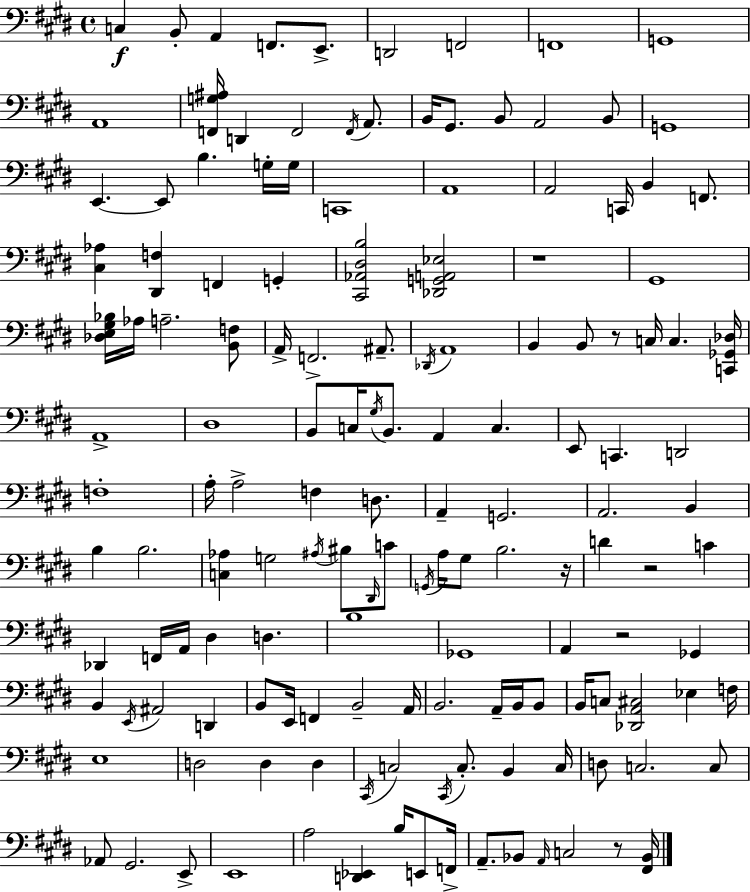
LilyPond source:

{
  \clef bass
  \time 4/4
  \defaultTimeSignature
  \key e \major
  c4\f b,8-. a,4 f,8. e,8.-> | d,2 f,2 | f,1 | g,1 | \break a,1 | <f, g ais>16 d,4 f,2 \acciaccatura { f,16 } a,8. | b,16 gis,8. b,8 a,2 b,8 | g,1 | \break e,4.~ e,8 b4. g16-. g16 | c,1 | a,1 | a,2 c,16 b,4 f,8. | \break <cis aes>4 <dis, f>4 f,4 g,4-. | <cis, aes, dis b>2 <des, g, a, ees>2 | r1 | gis,1 | \break <des e gis bes>16 aes16 a2.-- <b, f>8 | a,16-> f,2.-> ais,8.-- | \acciaccatura { des,16 } a,1 | b,4 b,8 r8 c16 c4. <c, ges, des>16 | \break a,1-> | dis1 | b,8 c16 \acciaccatura { gis16 } b,8. a,4 c4. | e,8 c,4. d,2 | \break f1-. | a16-. a2-> f4 d8. | a,4-- g,2. | a,2. b,4 | \break b4 b2. | <c aes>4 g2 \acciaccatura { ais16 } bis8 \grace { dis,16 } c'8 | \acciaccatura { g,16 } a16 gis8 b2. r16 | d'4 r2 c'4 | \break des,4 f,16 a,16 dis4 d4. | b1 | ges,1 | a,4 r2 ges,4 | \break b,4 \acciaccatura { e,16 } ais,2 d,4 | b,8 e,16 f,4 b,2-- a,16 | b,2. a,16-- b,16 b,8 | b,16 c8 <des, a, cis>2 ees4 f16 | \break e1 | d2 d4 d4 | \acciaccatura { cis,16 } c2 \acciaccatura { cis,16 } c8.-. b,4 c16 | d8 c2. c8 | \break aes,8 gis,2. e,8-> | e,1 | a2 <d, ees,>4 b16 e,8 f,16-> | a,8.-- bes,8 \grace { a,16 } c2 r8 <fis, bes,>16 | \break \bar "|."
}